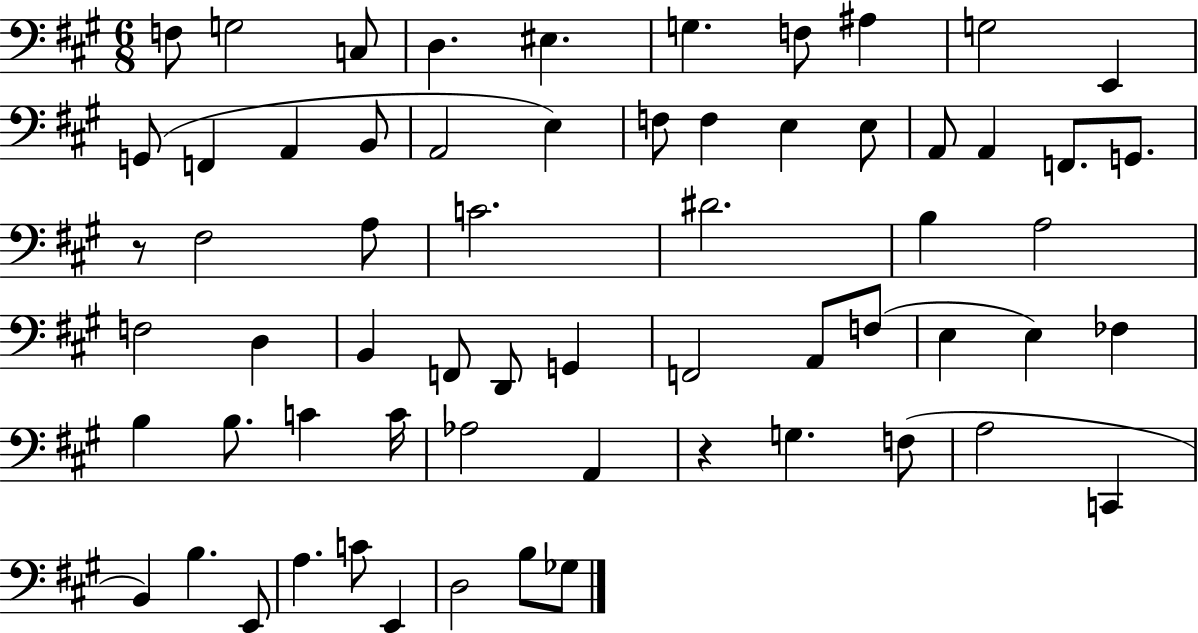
X:1
T:
M:6/8
L:1/8
K:A clef=bass
=F, =G,4 =C, | D,3 ^E,3 | =G,3 =F, ^A,2 | =G,4 E,,2 |
(=G,, =F,,2 A,,2 B,, | A,,4 E,2) | =F, =F,2 E,2 E, | A,, A,,2 =F,,3/2 =G,,3/2 |
z F,4 A, | =C6 | ^D6 | B,2 A,4 |
=F,4 D,2 | B,,2 =F,, D,, =G,,2 | =F,,4 A,, (=F, | E,2 E,2) _F,2 |
B,2 B,3/2 =C2 =C/2 | _A,4 =A,,2 | z2 =G,3 (=F, | A,4 =C,,2 |
B,,2) B,3 E,, | A,3 =C E,,2 | D,4 B, _G, |]